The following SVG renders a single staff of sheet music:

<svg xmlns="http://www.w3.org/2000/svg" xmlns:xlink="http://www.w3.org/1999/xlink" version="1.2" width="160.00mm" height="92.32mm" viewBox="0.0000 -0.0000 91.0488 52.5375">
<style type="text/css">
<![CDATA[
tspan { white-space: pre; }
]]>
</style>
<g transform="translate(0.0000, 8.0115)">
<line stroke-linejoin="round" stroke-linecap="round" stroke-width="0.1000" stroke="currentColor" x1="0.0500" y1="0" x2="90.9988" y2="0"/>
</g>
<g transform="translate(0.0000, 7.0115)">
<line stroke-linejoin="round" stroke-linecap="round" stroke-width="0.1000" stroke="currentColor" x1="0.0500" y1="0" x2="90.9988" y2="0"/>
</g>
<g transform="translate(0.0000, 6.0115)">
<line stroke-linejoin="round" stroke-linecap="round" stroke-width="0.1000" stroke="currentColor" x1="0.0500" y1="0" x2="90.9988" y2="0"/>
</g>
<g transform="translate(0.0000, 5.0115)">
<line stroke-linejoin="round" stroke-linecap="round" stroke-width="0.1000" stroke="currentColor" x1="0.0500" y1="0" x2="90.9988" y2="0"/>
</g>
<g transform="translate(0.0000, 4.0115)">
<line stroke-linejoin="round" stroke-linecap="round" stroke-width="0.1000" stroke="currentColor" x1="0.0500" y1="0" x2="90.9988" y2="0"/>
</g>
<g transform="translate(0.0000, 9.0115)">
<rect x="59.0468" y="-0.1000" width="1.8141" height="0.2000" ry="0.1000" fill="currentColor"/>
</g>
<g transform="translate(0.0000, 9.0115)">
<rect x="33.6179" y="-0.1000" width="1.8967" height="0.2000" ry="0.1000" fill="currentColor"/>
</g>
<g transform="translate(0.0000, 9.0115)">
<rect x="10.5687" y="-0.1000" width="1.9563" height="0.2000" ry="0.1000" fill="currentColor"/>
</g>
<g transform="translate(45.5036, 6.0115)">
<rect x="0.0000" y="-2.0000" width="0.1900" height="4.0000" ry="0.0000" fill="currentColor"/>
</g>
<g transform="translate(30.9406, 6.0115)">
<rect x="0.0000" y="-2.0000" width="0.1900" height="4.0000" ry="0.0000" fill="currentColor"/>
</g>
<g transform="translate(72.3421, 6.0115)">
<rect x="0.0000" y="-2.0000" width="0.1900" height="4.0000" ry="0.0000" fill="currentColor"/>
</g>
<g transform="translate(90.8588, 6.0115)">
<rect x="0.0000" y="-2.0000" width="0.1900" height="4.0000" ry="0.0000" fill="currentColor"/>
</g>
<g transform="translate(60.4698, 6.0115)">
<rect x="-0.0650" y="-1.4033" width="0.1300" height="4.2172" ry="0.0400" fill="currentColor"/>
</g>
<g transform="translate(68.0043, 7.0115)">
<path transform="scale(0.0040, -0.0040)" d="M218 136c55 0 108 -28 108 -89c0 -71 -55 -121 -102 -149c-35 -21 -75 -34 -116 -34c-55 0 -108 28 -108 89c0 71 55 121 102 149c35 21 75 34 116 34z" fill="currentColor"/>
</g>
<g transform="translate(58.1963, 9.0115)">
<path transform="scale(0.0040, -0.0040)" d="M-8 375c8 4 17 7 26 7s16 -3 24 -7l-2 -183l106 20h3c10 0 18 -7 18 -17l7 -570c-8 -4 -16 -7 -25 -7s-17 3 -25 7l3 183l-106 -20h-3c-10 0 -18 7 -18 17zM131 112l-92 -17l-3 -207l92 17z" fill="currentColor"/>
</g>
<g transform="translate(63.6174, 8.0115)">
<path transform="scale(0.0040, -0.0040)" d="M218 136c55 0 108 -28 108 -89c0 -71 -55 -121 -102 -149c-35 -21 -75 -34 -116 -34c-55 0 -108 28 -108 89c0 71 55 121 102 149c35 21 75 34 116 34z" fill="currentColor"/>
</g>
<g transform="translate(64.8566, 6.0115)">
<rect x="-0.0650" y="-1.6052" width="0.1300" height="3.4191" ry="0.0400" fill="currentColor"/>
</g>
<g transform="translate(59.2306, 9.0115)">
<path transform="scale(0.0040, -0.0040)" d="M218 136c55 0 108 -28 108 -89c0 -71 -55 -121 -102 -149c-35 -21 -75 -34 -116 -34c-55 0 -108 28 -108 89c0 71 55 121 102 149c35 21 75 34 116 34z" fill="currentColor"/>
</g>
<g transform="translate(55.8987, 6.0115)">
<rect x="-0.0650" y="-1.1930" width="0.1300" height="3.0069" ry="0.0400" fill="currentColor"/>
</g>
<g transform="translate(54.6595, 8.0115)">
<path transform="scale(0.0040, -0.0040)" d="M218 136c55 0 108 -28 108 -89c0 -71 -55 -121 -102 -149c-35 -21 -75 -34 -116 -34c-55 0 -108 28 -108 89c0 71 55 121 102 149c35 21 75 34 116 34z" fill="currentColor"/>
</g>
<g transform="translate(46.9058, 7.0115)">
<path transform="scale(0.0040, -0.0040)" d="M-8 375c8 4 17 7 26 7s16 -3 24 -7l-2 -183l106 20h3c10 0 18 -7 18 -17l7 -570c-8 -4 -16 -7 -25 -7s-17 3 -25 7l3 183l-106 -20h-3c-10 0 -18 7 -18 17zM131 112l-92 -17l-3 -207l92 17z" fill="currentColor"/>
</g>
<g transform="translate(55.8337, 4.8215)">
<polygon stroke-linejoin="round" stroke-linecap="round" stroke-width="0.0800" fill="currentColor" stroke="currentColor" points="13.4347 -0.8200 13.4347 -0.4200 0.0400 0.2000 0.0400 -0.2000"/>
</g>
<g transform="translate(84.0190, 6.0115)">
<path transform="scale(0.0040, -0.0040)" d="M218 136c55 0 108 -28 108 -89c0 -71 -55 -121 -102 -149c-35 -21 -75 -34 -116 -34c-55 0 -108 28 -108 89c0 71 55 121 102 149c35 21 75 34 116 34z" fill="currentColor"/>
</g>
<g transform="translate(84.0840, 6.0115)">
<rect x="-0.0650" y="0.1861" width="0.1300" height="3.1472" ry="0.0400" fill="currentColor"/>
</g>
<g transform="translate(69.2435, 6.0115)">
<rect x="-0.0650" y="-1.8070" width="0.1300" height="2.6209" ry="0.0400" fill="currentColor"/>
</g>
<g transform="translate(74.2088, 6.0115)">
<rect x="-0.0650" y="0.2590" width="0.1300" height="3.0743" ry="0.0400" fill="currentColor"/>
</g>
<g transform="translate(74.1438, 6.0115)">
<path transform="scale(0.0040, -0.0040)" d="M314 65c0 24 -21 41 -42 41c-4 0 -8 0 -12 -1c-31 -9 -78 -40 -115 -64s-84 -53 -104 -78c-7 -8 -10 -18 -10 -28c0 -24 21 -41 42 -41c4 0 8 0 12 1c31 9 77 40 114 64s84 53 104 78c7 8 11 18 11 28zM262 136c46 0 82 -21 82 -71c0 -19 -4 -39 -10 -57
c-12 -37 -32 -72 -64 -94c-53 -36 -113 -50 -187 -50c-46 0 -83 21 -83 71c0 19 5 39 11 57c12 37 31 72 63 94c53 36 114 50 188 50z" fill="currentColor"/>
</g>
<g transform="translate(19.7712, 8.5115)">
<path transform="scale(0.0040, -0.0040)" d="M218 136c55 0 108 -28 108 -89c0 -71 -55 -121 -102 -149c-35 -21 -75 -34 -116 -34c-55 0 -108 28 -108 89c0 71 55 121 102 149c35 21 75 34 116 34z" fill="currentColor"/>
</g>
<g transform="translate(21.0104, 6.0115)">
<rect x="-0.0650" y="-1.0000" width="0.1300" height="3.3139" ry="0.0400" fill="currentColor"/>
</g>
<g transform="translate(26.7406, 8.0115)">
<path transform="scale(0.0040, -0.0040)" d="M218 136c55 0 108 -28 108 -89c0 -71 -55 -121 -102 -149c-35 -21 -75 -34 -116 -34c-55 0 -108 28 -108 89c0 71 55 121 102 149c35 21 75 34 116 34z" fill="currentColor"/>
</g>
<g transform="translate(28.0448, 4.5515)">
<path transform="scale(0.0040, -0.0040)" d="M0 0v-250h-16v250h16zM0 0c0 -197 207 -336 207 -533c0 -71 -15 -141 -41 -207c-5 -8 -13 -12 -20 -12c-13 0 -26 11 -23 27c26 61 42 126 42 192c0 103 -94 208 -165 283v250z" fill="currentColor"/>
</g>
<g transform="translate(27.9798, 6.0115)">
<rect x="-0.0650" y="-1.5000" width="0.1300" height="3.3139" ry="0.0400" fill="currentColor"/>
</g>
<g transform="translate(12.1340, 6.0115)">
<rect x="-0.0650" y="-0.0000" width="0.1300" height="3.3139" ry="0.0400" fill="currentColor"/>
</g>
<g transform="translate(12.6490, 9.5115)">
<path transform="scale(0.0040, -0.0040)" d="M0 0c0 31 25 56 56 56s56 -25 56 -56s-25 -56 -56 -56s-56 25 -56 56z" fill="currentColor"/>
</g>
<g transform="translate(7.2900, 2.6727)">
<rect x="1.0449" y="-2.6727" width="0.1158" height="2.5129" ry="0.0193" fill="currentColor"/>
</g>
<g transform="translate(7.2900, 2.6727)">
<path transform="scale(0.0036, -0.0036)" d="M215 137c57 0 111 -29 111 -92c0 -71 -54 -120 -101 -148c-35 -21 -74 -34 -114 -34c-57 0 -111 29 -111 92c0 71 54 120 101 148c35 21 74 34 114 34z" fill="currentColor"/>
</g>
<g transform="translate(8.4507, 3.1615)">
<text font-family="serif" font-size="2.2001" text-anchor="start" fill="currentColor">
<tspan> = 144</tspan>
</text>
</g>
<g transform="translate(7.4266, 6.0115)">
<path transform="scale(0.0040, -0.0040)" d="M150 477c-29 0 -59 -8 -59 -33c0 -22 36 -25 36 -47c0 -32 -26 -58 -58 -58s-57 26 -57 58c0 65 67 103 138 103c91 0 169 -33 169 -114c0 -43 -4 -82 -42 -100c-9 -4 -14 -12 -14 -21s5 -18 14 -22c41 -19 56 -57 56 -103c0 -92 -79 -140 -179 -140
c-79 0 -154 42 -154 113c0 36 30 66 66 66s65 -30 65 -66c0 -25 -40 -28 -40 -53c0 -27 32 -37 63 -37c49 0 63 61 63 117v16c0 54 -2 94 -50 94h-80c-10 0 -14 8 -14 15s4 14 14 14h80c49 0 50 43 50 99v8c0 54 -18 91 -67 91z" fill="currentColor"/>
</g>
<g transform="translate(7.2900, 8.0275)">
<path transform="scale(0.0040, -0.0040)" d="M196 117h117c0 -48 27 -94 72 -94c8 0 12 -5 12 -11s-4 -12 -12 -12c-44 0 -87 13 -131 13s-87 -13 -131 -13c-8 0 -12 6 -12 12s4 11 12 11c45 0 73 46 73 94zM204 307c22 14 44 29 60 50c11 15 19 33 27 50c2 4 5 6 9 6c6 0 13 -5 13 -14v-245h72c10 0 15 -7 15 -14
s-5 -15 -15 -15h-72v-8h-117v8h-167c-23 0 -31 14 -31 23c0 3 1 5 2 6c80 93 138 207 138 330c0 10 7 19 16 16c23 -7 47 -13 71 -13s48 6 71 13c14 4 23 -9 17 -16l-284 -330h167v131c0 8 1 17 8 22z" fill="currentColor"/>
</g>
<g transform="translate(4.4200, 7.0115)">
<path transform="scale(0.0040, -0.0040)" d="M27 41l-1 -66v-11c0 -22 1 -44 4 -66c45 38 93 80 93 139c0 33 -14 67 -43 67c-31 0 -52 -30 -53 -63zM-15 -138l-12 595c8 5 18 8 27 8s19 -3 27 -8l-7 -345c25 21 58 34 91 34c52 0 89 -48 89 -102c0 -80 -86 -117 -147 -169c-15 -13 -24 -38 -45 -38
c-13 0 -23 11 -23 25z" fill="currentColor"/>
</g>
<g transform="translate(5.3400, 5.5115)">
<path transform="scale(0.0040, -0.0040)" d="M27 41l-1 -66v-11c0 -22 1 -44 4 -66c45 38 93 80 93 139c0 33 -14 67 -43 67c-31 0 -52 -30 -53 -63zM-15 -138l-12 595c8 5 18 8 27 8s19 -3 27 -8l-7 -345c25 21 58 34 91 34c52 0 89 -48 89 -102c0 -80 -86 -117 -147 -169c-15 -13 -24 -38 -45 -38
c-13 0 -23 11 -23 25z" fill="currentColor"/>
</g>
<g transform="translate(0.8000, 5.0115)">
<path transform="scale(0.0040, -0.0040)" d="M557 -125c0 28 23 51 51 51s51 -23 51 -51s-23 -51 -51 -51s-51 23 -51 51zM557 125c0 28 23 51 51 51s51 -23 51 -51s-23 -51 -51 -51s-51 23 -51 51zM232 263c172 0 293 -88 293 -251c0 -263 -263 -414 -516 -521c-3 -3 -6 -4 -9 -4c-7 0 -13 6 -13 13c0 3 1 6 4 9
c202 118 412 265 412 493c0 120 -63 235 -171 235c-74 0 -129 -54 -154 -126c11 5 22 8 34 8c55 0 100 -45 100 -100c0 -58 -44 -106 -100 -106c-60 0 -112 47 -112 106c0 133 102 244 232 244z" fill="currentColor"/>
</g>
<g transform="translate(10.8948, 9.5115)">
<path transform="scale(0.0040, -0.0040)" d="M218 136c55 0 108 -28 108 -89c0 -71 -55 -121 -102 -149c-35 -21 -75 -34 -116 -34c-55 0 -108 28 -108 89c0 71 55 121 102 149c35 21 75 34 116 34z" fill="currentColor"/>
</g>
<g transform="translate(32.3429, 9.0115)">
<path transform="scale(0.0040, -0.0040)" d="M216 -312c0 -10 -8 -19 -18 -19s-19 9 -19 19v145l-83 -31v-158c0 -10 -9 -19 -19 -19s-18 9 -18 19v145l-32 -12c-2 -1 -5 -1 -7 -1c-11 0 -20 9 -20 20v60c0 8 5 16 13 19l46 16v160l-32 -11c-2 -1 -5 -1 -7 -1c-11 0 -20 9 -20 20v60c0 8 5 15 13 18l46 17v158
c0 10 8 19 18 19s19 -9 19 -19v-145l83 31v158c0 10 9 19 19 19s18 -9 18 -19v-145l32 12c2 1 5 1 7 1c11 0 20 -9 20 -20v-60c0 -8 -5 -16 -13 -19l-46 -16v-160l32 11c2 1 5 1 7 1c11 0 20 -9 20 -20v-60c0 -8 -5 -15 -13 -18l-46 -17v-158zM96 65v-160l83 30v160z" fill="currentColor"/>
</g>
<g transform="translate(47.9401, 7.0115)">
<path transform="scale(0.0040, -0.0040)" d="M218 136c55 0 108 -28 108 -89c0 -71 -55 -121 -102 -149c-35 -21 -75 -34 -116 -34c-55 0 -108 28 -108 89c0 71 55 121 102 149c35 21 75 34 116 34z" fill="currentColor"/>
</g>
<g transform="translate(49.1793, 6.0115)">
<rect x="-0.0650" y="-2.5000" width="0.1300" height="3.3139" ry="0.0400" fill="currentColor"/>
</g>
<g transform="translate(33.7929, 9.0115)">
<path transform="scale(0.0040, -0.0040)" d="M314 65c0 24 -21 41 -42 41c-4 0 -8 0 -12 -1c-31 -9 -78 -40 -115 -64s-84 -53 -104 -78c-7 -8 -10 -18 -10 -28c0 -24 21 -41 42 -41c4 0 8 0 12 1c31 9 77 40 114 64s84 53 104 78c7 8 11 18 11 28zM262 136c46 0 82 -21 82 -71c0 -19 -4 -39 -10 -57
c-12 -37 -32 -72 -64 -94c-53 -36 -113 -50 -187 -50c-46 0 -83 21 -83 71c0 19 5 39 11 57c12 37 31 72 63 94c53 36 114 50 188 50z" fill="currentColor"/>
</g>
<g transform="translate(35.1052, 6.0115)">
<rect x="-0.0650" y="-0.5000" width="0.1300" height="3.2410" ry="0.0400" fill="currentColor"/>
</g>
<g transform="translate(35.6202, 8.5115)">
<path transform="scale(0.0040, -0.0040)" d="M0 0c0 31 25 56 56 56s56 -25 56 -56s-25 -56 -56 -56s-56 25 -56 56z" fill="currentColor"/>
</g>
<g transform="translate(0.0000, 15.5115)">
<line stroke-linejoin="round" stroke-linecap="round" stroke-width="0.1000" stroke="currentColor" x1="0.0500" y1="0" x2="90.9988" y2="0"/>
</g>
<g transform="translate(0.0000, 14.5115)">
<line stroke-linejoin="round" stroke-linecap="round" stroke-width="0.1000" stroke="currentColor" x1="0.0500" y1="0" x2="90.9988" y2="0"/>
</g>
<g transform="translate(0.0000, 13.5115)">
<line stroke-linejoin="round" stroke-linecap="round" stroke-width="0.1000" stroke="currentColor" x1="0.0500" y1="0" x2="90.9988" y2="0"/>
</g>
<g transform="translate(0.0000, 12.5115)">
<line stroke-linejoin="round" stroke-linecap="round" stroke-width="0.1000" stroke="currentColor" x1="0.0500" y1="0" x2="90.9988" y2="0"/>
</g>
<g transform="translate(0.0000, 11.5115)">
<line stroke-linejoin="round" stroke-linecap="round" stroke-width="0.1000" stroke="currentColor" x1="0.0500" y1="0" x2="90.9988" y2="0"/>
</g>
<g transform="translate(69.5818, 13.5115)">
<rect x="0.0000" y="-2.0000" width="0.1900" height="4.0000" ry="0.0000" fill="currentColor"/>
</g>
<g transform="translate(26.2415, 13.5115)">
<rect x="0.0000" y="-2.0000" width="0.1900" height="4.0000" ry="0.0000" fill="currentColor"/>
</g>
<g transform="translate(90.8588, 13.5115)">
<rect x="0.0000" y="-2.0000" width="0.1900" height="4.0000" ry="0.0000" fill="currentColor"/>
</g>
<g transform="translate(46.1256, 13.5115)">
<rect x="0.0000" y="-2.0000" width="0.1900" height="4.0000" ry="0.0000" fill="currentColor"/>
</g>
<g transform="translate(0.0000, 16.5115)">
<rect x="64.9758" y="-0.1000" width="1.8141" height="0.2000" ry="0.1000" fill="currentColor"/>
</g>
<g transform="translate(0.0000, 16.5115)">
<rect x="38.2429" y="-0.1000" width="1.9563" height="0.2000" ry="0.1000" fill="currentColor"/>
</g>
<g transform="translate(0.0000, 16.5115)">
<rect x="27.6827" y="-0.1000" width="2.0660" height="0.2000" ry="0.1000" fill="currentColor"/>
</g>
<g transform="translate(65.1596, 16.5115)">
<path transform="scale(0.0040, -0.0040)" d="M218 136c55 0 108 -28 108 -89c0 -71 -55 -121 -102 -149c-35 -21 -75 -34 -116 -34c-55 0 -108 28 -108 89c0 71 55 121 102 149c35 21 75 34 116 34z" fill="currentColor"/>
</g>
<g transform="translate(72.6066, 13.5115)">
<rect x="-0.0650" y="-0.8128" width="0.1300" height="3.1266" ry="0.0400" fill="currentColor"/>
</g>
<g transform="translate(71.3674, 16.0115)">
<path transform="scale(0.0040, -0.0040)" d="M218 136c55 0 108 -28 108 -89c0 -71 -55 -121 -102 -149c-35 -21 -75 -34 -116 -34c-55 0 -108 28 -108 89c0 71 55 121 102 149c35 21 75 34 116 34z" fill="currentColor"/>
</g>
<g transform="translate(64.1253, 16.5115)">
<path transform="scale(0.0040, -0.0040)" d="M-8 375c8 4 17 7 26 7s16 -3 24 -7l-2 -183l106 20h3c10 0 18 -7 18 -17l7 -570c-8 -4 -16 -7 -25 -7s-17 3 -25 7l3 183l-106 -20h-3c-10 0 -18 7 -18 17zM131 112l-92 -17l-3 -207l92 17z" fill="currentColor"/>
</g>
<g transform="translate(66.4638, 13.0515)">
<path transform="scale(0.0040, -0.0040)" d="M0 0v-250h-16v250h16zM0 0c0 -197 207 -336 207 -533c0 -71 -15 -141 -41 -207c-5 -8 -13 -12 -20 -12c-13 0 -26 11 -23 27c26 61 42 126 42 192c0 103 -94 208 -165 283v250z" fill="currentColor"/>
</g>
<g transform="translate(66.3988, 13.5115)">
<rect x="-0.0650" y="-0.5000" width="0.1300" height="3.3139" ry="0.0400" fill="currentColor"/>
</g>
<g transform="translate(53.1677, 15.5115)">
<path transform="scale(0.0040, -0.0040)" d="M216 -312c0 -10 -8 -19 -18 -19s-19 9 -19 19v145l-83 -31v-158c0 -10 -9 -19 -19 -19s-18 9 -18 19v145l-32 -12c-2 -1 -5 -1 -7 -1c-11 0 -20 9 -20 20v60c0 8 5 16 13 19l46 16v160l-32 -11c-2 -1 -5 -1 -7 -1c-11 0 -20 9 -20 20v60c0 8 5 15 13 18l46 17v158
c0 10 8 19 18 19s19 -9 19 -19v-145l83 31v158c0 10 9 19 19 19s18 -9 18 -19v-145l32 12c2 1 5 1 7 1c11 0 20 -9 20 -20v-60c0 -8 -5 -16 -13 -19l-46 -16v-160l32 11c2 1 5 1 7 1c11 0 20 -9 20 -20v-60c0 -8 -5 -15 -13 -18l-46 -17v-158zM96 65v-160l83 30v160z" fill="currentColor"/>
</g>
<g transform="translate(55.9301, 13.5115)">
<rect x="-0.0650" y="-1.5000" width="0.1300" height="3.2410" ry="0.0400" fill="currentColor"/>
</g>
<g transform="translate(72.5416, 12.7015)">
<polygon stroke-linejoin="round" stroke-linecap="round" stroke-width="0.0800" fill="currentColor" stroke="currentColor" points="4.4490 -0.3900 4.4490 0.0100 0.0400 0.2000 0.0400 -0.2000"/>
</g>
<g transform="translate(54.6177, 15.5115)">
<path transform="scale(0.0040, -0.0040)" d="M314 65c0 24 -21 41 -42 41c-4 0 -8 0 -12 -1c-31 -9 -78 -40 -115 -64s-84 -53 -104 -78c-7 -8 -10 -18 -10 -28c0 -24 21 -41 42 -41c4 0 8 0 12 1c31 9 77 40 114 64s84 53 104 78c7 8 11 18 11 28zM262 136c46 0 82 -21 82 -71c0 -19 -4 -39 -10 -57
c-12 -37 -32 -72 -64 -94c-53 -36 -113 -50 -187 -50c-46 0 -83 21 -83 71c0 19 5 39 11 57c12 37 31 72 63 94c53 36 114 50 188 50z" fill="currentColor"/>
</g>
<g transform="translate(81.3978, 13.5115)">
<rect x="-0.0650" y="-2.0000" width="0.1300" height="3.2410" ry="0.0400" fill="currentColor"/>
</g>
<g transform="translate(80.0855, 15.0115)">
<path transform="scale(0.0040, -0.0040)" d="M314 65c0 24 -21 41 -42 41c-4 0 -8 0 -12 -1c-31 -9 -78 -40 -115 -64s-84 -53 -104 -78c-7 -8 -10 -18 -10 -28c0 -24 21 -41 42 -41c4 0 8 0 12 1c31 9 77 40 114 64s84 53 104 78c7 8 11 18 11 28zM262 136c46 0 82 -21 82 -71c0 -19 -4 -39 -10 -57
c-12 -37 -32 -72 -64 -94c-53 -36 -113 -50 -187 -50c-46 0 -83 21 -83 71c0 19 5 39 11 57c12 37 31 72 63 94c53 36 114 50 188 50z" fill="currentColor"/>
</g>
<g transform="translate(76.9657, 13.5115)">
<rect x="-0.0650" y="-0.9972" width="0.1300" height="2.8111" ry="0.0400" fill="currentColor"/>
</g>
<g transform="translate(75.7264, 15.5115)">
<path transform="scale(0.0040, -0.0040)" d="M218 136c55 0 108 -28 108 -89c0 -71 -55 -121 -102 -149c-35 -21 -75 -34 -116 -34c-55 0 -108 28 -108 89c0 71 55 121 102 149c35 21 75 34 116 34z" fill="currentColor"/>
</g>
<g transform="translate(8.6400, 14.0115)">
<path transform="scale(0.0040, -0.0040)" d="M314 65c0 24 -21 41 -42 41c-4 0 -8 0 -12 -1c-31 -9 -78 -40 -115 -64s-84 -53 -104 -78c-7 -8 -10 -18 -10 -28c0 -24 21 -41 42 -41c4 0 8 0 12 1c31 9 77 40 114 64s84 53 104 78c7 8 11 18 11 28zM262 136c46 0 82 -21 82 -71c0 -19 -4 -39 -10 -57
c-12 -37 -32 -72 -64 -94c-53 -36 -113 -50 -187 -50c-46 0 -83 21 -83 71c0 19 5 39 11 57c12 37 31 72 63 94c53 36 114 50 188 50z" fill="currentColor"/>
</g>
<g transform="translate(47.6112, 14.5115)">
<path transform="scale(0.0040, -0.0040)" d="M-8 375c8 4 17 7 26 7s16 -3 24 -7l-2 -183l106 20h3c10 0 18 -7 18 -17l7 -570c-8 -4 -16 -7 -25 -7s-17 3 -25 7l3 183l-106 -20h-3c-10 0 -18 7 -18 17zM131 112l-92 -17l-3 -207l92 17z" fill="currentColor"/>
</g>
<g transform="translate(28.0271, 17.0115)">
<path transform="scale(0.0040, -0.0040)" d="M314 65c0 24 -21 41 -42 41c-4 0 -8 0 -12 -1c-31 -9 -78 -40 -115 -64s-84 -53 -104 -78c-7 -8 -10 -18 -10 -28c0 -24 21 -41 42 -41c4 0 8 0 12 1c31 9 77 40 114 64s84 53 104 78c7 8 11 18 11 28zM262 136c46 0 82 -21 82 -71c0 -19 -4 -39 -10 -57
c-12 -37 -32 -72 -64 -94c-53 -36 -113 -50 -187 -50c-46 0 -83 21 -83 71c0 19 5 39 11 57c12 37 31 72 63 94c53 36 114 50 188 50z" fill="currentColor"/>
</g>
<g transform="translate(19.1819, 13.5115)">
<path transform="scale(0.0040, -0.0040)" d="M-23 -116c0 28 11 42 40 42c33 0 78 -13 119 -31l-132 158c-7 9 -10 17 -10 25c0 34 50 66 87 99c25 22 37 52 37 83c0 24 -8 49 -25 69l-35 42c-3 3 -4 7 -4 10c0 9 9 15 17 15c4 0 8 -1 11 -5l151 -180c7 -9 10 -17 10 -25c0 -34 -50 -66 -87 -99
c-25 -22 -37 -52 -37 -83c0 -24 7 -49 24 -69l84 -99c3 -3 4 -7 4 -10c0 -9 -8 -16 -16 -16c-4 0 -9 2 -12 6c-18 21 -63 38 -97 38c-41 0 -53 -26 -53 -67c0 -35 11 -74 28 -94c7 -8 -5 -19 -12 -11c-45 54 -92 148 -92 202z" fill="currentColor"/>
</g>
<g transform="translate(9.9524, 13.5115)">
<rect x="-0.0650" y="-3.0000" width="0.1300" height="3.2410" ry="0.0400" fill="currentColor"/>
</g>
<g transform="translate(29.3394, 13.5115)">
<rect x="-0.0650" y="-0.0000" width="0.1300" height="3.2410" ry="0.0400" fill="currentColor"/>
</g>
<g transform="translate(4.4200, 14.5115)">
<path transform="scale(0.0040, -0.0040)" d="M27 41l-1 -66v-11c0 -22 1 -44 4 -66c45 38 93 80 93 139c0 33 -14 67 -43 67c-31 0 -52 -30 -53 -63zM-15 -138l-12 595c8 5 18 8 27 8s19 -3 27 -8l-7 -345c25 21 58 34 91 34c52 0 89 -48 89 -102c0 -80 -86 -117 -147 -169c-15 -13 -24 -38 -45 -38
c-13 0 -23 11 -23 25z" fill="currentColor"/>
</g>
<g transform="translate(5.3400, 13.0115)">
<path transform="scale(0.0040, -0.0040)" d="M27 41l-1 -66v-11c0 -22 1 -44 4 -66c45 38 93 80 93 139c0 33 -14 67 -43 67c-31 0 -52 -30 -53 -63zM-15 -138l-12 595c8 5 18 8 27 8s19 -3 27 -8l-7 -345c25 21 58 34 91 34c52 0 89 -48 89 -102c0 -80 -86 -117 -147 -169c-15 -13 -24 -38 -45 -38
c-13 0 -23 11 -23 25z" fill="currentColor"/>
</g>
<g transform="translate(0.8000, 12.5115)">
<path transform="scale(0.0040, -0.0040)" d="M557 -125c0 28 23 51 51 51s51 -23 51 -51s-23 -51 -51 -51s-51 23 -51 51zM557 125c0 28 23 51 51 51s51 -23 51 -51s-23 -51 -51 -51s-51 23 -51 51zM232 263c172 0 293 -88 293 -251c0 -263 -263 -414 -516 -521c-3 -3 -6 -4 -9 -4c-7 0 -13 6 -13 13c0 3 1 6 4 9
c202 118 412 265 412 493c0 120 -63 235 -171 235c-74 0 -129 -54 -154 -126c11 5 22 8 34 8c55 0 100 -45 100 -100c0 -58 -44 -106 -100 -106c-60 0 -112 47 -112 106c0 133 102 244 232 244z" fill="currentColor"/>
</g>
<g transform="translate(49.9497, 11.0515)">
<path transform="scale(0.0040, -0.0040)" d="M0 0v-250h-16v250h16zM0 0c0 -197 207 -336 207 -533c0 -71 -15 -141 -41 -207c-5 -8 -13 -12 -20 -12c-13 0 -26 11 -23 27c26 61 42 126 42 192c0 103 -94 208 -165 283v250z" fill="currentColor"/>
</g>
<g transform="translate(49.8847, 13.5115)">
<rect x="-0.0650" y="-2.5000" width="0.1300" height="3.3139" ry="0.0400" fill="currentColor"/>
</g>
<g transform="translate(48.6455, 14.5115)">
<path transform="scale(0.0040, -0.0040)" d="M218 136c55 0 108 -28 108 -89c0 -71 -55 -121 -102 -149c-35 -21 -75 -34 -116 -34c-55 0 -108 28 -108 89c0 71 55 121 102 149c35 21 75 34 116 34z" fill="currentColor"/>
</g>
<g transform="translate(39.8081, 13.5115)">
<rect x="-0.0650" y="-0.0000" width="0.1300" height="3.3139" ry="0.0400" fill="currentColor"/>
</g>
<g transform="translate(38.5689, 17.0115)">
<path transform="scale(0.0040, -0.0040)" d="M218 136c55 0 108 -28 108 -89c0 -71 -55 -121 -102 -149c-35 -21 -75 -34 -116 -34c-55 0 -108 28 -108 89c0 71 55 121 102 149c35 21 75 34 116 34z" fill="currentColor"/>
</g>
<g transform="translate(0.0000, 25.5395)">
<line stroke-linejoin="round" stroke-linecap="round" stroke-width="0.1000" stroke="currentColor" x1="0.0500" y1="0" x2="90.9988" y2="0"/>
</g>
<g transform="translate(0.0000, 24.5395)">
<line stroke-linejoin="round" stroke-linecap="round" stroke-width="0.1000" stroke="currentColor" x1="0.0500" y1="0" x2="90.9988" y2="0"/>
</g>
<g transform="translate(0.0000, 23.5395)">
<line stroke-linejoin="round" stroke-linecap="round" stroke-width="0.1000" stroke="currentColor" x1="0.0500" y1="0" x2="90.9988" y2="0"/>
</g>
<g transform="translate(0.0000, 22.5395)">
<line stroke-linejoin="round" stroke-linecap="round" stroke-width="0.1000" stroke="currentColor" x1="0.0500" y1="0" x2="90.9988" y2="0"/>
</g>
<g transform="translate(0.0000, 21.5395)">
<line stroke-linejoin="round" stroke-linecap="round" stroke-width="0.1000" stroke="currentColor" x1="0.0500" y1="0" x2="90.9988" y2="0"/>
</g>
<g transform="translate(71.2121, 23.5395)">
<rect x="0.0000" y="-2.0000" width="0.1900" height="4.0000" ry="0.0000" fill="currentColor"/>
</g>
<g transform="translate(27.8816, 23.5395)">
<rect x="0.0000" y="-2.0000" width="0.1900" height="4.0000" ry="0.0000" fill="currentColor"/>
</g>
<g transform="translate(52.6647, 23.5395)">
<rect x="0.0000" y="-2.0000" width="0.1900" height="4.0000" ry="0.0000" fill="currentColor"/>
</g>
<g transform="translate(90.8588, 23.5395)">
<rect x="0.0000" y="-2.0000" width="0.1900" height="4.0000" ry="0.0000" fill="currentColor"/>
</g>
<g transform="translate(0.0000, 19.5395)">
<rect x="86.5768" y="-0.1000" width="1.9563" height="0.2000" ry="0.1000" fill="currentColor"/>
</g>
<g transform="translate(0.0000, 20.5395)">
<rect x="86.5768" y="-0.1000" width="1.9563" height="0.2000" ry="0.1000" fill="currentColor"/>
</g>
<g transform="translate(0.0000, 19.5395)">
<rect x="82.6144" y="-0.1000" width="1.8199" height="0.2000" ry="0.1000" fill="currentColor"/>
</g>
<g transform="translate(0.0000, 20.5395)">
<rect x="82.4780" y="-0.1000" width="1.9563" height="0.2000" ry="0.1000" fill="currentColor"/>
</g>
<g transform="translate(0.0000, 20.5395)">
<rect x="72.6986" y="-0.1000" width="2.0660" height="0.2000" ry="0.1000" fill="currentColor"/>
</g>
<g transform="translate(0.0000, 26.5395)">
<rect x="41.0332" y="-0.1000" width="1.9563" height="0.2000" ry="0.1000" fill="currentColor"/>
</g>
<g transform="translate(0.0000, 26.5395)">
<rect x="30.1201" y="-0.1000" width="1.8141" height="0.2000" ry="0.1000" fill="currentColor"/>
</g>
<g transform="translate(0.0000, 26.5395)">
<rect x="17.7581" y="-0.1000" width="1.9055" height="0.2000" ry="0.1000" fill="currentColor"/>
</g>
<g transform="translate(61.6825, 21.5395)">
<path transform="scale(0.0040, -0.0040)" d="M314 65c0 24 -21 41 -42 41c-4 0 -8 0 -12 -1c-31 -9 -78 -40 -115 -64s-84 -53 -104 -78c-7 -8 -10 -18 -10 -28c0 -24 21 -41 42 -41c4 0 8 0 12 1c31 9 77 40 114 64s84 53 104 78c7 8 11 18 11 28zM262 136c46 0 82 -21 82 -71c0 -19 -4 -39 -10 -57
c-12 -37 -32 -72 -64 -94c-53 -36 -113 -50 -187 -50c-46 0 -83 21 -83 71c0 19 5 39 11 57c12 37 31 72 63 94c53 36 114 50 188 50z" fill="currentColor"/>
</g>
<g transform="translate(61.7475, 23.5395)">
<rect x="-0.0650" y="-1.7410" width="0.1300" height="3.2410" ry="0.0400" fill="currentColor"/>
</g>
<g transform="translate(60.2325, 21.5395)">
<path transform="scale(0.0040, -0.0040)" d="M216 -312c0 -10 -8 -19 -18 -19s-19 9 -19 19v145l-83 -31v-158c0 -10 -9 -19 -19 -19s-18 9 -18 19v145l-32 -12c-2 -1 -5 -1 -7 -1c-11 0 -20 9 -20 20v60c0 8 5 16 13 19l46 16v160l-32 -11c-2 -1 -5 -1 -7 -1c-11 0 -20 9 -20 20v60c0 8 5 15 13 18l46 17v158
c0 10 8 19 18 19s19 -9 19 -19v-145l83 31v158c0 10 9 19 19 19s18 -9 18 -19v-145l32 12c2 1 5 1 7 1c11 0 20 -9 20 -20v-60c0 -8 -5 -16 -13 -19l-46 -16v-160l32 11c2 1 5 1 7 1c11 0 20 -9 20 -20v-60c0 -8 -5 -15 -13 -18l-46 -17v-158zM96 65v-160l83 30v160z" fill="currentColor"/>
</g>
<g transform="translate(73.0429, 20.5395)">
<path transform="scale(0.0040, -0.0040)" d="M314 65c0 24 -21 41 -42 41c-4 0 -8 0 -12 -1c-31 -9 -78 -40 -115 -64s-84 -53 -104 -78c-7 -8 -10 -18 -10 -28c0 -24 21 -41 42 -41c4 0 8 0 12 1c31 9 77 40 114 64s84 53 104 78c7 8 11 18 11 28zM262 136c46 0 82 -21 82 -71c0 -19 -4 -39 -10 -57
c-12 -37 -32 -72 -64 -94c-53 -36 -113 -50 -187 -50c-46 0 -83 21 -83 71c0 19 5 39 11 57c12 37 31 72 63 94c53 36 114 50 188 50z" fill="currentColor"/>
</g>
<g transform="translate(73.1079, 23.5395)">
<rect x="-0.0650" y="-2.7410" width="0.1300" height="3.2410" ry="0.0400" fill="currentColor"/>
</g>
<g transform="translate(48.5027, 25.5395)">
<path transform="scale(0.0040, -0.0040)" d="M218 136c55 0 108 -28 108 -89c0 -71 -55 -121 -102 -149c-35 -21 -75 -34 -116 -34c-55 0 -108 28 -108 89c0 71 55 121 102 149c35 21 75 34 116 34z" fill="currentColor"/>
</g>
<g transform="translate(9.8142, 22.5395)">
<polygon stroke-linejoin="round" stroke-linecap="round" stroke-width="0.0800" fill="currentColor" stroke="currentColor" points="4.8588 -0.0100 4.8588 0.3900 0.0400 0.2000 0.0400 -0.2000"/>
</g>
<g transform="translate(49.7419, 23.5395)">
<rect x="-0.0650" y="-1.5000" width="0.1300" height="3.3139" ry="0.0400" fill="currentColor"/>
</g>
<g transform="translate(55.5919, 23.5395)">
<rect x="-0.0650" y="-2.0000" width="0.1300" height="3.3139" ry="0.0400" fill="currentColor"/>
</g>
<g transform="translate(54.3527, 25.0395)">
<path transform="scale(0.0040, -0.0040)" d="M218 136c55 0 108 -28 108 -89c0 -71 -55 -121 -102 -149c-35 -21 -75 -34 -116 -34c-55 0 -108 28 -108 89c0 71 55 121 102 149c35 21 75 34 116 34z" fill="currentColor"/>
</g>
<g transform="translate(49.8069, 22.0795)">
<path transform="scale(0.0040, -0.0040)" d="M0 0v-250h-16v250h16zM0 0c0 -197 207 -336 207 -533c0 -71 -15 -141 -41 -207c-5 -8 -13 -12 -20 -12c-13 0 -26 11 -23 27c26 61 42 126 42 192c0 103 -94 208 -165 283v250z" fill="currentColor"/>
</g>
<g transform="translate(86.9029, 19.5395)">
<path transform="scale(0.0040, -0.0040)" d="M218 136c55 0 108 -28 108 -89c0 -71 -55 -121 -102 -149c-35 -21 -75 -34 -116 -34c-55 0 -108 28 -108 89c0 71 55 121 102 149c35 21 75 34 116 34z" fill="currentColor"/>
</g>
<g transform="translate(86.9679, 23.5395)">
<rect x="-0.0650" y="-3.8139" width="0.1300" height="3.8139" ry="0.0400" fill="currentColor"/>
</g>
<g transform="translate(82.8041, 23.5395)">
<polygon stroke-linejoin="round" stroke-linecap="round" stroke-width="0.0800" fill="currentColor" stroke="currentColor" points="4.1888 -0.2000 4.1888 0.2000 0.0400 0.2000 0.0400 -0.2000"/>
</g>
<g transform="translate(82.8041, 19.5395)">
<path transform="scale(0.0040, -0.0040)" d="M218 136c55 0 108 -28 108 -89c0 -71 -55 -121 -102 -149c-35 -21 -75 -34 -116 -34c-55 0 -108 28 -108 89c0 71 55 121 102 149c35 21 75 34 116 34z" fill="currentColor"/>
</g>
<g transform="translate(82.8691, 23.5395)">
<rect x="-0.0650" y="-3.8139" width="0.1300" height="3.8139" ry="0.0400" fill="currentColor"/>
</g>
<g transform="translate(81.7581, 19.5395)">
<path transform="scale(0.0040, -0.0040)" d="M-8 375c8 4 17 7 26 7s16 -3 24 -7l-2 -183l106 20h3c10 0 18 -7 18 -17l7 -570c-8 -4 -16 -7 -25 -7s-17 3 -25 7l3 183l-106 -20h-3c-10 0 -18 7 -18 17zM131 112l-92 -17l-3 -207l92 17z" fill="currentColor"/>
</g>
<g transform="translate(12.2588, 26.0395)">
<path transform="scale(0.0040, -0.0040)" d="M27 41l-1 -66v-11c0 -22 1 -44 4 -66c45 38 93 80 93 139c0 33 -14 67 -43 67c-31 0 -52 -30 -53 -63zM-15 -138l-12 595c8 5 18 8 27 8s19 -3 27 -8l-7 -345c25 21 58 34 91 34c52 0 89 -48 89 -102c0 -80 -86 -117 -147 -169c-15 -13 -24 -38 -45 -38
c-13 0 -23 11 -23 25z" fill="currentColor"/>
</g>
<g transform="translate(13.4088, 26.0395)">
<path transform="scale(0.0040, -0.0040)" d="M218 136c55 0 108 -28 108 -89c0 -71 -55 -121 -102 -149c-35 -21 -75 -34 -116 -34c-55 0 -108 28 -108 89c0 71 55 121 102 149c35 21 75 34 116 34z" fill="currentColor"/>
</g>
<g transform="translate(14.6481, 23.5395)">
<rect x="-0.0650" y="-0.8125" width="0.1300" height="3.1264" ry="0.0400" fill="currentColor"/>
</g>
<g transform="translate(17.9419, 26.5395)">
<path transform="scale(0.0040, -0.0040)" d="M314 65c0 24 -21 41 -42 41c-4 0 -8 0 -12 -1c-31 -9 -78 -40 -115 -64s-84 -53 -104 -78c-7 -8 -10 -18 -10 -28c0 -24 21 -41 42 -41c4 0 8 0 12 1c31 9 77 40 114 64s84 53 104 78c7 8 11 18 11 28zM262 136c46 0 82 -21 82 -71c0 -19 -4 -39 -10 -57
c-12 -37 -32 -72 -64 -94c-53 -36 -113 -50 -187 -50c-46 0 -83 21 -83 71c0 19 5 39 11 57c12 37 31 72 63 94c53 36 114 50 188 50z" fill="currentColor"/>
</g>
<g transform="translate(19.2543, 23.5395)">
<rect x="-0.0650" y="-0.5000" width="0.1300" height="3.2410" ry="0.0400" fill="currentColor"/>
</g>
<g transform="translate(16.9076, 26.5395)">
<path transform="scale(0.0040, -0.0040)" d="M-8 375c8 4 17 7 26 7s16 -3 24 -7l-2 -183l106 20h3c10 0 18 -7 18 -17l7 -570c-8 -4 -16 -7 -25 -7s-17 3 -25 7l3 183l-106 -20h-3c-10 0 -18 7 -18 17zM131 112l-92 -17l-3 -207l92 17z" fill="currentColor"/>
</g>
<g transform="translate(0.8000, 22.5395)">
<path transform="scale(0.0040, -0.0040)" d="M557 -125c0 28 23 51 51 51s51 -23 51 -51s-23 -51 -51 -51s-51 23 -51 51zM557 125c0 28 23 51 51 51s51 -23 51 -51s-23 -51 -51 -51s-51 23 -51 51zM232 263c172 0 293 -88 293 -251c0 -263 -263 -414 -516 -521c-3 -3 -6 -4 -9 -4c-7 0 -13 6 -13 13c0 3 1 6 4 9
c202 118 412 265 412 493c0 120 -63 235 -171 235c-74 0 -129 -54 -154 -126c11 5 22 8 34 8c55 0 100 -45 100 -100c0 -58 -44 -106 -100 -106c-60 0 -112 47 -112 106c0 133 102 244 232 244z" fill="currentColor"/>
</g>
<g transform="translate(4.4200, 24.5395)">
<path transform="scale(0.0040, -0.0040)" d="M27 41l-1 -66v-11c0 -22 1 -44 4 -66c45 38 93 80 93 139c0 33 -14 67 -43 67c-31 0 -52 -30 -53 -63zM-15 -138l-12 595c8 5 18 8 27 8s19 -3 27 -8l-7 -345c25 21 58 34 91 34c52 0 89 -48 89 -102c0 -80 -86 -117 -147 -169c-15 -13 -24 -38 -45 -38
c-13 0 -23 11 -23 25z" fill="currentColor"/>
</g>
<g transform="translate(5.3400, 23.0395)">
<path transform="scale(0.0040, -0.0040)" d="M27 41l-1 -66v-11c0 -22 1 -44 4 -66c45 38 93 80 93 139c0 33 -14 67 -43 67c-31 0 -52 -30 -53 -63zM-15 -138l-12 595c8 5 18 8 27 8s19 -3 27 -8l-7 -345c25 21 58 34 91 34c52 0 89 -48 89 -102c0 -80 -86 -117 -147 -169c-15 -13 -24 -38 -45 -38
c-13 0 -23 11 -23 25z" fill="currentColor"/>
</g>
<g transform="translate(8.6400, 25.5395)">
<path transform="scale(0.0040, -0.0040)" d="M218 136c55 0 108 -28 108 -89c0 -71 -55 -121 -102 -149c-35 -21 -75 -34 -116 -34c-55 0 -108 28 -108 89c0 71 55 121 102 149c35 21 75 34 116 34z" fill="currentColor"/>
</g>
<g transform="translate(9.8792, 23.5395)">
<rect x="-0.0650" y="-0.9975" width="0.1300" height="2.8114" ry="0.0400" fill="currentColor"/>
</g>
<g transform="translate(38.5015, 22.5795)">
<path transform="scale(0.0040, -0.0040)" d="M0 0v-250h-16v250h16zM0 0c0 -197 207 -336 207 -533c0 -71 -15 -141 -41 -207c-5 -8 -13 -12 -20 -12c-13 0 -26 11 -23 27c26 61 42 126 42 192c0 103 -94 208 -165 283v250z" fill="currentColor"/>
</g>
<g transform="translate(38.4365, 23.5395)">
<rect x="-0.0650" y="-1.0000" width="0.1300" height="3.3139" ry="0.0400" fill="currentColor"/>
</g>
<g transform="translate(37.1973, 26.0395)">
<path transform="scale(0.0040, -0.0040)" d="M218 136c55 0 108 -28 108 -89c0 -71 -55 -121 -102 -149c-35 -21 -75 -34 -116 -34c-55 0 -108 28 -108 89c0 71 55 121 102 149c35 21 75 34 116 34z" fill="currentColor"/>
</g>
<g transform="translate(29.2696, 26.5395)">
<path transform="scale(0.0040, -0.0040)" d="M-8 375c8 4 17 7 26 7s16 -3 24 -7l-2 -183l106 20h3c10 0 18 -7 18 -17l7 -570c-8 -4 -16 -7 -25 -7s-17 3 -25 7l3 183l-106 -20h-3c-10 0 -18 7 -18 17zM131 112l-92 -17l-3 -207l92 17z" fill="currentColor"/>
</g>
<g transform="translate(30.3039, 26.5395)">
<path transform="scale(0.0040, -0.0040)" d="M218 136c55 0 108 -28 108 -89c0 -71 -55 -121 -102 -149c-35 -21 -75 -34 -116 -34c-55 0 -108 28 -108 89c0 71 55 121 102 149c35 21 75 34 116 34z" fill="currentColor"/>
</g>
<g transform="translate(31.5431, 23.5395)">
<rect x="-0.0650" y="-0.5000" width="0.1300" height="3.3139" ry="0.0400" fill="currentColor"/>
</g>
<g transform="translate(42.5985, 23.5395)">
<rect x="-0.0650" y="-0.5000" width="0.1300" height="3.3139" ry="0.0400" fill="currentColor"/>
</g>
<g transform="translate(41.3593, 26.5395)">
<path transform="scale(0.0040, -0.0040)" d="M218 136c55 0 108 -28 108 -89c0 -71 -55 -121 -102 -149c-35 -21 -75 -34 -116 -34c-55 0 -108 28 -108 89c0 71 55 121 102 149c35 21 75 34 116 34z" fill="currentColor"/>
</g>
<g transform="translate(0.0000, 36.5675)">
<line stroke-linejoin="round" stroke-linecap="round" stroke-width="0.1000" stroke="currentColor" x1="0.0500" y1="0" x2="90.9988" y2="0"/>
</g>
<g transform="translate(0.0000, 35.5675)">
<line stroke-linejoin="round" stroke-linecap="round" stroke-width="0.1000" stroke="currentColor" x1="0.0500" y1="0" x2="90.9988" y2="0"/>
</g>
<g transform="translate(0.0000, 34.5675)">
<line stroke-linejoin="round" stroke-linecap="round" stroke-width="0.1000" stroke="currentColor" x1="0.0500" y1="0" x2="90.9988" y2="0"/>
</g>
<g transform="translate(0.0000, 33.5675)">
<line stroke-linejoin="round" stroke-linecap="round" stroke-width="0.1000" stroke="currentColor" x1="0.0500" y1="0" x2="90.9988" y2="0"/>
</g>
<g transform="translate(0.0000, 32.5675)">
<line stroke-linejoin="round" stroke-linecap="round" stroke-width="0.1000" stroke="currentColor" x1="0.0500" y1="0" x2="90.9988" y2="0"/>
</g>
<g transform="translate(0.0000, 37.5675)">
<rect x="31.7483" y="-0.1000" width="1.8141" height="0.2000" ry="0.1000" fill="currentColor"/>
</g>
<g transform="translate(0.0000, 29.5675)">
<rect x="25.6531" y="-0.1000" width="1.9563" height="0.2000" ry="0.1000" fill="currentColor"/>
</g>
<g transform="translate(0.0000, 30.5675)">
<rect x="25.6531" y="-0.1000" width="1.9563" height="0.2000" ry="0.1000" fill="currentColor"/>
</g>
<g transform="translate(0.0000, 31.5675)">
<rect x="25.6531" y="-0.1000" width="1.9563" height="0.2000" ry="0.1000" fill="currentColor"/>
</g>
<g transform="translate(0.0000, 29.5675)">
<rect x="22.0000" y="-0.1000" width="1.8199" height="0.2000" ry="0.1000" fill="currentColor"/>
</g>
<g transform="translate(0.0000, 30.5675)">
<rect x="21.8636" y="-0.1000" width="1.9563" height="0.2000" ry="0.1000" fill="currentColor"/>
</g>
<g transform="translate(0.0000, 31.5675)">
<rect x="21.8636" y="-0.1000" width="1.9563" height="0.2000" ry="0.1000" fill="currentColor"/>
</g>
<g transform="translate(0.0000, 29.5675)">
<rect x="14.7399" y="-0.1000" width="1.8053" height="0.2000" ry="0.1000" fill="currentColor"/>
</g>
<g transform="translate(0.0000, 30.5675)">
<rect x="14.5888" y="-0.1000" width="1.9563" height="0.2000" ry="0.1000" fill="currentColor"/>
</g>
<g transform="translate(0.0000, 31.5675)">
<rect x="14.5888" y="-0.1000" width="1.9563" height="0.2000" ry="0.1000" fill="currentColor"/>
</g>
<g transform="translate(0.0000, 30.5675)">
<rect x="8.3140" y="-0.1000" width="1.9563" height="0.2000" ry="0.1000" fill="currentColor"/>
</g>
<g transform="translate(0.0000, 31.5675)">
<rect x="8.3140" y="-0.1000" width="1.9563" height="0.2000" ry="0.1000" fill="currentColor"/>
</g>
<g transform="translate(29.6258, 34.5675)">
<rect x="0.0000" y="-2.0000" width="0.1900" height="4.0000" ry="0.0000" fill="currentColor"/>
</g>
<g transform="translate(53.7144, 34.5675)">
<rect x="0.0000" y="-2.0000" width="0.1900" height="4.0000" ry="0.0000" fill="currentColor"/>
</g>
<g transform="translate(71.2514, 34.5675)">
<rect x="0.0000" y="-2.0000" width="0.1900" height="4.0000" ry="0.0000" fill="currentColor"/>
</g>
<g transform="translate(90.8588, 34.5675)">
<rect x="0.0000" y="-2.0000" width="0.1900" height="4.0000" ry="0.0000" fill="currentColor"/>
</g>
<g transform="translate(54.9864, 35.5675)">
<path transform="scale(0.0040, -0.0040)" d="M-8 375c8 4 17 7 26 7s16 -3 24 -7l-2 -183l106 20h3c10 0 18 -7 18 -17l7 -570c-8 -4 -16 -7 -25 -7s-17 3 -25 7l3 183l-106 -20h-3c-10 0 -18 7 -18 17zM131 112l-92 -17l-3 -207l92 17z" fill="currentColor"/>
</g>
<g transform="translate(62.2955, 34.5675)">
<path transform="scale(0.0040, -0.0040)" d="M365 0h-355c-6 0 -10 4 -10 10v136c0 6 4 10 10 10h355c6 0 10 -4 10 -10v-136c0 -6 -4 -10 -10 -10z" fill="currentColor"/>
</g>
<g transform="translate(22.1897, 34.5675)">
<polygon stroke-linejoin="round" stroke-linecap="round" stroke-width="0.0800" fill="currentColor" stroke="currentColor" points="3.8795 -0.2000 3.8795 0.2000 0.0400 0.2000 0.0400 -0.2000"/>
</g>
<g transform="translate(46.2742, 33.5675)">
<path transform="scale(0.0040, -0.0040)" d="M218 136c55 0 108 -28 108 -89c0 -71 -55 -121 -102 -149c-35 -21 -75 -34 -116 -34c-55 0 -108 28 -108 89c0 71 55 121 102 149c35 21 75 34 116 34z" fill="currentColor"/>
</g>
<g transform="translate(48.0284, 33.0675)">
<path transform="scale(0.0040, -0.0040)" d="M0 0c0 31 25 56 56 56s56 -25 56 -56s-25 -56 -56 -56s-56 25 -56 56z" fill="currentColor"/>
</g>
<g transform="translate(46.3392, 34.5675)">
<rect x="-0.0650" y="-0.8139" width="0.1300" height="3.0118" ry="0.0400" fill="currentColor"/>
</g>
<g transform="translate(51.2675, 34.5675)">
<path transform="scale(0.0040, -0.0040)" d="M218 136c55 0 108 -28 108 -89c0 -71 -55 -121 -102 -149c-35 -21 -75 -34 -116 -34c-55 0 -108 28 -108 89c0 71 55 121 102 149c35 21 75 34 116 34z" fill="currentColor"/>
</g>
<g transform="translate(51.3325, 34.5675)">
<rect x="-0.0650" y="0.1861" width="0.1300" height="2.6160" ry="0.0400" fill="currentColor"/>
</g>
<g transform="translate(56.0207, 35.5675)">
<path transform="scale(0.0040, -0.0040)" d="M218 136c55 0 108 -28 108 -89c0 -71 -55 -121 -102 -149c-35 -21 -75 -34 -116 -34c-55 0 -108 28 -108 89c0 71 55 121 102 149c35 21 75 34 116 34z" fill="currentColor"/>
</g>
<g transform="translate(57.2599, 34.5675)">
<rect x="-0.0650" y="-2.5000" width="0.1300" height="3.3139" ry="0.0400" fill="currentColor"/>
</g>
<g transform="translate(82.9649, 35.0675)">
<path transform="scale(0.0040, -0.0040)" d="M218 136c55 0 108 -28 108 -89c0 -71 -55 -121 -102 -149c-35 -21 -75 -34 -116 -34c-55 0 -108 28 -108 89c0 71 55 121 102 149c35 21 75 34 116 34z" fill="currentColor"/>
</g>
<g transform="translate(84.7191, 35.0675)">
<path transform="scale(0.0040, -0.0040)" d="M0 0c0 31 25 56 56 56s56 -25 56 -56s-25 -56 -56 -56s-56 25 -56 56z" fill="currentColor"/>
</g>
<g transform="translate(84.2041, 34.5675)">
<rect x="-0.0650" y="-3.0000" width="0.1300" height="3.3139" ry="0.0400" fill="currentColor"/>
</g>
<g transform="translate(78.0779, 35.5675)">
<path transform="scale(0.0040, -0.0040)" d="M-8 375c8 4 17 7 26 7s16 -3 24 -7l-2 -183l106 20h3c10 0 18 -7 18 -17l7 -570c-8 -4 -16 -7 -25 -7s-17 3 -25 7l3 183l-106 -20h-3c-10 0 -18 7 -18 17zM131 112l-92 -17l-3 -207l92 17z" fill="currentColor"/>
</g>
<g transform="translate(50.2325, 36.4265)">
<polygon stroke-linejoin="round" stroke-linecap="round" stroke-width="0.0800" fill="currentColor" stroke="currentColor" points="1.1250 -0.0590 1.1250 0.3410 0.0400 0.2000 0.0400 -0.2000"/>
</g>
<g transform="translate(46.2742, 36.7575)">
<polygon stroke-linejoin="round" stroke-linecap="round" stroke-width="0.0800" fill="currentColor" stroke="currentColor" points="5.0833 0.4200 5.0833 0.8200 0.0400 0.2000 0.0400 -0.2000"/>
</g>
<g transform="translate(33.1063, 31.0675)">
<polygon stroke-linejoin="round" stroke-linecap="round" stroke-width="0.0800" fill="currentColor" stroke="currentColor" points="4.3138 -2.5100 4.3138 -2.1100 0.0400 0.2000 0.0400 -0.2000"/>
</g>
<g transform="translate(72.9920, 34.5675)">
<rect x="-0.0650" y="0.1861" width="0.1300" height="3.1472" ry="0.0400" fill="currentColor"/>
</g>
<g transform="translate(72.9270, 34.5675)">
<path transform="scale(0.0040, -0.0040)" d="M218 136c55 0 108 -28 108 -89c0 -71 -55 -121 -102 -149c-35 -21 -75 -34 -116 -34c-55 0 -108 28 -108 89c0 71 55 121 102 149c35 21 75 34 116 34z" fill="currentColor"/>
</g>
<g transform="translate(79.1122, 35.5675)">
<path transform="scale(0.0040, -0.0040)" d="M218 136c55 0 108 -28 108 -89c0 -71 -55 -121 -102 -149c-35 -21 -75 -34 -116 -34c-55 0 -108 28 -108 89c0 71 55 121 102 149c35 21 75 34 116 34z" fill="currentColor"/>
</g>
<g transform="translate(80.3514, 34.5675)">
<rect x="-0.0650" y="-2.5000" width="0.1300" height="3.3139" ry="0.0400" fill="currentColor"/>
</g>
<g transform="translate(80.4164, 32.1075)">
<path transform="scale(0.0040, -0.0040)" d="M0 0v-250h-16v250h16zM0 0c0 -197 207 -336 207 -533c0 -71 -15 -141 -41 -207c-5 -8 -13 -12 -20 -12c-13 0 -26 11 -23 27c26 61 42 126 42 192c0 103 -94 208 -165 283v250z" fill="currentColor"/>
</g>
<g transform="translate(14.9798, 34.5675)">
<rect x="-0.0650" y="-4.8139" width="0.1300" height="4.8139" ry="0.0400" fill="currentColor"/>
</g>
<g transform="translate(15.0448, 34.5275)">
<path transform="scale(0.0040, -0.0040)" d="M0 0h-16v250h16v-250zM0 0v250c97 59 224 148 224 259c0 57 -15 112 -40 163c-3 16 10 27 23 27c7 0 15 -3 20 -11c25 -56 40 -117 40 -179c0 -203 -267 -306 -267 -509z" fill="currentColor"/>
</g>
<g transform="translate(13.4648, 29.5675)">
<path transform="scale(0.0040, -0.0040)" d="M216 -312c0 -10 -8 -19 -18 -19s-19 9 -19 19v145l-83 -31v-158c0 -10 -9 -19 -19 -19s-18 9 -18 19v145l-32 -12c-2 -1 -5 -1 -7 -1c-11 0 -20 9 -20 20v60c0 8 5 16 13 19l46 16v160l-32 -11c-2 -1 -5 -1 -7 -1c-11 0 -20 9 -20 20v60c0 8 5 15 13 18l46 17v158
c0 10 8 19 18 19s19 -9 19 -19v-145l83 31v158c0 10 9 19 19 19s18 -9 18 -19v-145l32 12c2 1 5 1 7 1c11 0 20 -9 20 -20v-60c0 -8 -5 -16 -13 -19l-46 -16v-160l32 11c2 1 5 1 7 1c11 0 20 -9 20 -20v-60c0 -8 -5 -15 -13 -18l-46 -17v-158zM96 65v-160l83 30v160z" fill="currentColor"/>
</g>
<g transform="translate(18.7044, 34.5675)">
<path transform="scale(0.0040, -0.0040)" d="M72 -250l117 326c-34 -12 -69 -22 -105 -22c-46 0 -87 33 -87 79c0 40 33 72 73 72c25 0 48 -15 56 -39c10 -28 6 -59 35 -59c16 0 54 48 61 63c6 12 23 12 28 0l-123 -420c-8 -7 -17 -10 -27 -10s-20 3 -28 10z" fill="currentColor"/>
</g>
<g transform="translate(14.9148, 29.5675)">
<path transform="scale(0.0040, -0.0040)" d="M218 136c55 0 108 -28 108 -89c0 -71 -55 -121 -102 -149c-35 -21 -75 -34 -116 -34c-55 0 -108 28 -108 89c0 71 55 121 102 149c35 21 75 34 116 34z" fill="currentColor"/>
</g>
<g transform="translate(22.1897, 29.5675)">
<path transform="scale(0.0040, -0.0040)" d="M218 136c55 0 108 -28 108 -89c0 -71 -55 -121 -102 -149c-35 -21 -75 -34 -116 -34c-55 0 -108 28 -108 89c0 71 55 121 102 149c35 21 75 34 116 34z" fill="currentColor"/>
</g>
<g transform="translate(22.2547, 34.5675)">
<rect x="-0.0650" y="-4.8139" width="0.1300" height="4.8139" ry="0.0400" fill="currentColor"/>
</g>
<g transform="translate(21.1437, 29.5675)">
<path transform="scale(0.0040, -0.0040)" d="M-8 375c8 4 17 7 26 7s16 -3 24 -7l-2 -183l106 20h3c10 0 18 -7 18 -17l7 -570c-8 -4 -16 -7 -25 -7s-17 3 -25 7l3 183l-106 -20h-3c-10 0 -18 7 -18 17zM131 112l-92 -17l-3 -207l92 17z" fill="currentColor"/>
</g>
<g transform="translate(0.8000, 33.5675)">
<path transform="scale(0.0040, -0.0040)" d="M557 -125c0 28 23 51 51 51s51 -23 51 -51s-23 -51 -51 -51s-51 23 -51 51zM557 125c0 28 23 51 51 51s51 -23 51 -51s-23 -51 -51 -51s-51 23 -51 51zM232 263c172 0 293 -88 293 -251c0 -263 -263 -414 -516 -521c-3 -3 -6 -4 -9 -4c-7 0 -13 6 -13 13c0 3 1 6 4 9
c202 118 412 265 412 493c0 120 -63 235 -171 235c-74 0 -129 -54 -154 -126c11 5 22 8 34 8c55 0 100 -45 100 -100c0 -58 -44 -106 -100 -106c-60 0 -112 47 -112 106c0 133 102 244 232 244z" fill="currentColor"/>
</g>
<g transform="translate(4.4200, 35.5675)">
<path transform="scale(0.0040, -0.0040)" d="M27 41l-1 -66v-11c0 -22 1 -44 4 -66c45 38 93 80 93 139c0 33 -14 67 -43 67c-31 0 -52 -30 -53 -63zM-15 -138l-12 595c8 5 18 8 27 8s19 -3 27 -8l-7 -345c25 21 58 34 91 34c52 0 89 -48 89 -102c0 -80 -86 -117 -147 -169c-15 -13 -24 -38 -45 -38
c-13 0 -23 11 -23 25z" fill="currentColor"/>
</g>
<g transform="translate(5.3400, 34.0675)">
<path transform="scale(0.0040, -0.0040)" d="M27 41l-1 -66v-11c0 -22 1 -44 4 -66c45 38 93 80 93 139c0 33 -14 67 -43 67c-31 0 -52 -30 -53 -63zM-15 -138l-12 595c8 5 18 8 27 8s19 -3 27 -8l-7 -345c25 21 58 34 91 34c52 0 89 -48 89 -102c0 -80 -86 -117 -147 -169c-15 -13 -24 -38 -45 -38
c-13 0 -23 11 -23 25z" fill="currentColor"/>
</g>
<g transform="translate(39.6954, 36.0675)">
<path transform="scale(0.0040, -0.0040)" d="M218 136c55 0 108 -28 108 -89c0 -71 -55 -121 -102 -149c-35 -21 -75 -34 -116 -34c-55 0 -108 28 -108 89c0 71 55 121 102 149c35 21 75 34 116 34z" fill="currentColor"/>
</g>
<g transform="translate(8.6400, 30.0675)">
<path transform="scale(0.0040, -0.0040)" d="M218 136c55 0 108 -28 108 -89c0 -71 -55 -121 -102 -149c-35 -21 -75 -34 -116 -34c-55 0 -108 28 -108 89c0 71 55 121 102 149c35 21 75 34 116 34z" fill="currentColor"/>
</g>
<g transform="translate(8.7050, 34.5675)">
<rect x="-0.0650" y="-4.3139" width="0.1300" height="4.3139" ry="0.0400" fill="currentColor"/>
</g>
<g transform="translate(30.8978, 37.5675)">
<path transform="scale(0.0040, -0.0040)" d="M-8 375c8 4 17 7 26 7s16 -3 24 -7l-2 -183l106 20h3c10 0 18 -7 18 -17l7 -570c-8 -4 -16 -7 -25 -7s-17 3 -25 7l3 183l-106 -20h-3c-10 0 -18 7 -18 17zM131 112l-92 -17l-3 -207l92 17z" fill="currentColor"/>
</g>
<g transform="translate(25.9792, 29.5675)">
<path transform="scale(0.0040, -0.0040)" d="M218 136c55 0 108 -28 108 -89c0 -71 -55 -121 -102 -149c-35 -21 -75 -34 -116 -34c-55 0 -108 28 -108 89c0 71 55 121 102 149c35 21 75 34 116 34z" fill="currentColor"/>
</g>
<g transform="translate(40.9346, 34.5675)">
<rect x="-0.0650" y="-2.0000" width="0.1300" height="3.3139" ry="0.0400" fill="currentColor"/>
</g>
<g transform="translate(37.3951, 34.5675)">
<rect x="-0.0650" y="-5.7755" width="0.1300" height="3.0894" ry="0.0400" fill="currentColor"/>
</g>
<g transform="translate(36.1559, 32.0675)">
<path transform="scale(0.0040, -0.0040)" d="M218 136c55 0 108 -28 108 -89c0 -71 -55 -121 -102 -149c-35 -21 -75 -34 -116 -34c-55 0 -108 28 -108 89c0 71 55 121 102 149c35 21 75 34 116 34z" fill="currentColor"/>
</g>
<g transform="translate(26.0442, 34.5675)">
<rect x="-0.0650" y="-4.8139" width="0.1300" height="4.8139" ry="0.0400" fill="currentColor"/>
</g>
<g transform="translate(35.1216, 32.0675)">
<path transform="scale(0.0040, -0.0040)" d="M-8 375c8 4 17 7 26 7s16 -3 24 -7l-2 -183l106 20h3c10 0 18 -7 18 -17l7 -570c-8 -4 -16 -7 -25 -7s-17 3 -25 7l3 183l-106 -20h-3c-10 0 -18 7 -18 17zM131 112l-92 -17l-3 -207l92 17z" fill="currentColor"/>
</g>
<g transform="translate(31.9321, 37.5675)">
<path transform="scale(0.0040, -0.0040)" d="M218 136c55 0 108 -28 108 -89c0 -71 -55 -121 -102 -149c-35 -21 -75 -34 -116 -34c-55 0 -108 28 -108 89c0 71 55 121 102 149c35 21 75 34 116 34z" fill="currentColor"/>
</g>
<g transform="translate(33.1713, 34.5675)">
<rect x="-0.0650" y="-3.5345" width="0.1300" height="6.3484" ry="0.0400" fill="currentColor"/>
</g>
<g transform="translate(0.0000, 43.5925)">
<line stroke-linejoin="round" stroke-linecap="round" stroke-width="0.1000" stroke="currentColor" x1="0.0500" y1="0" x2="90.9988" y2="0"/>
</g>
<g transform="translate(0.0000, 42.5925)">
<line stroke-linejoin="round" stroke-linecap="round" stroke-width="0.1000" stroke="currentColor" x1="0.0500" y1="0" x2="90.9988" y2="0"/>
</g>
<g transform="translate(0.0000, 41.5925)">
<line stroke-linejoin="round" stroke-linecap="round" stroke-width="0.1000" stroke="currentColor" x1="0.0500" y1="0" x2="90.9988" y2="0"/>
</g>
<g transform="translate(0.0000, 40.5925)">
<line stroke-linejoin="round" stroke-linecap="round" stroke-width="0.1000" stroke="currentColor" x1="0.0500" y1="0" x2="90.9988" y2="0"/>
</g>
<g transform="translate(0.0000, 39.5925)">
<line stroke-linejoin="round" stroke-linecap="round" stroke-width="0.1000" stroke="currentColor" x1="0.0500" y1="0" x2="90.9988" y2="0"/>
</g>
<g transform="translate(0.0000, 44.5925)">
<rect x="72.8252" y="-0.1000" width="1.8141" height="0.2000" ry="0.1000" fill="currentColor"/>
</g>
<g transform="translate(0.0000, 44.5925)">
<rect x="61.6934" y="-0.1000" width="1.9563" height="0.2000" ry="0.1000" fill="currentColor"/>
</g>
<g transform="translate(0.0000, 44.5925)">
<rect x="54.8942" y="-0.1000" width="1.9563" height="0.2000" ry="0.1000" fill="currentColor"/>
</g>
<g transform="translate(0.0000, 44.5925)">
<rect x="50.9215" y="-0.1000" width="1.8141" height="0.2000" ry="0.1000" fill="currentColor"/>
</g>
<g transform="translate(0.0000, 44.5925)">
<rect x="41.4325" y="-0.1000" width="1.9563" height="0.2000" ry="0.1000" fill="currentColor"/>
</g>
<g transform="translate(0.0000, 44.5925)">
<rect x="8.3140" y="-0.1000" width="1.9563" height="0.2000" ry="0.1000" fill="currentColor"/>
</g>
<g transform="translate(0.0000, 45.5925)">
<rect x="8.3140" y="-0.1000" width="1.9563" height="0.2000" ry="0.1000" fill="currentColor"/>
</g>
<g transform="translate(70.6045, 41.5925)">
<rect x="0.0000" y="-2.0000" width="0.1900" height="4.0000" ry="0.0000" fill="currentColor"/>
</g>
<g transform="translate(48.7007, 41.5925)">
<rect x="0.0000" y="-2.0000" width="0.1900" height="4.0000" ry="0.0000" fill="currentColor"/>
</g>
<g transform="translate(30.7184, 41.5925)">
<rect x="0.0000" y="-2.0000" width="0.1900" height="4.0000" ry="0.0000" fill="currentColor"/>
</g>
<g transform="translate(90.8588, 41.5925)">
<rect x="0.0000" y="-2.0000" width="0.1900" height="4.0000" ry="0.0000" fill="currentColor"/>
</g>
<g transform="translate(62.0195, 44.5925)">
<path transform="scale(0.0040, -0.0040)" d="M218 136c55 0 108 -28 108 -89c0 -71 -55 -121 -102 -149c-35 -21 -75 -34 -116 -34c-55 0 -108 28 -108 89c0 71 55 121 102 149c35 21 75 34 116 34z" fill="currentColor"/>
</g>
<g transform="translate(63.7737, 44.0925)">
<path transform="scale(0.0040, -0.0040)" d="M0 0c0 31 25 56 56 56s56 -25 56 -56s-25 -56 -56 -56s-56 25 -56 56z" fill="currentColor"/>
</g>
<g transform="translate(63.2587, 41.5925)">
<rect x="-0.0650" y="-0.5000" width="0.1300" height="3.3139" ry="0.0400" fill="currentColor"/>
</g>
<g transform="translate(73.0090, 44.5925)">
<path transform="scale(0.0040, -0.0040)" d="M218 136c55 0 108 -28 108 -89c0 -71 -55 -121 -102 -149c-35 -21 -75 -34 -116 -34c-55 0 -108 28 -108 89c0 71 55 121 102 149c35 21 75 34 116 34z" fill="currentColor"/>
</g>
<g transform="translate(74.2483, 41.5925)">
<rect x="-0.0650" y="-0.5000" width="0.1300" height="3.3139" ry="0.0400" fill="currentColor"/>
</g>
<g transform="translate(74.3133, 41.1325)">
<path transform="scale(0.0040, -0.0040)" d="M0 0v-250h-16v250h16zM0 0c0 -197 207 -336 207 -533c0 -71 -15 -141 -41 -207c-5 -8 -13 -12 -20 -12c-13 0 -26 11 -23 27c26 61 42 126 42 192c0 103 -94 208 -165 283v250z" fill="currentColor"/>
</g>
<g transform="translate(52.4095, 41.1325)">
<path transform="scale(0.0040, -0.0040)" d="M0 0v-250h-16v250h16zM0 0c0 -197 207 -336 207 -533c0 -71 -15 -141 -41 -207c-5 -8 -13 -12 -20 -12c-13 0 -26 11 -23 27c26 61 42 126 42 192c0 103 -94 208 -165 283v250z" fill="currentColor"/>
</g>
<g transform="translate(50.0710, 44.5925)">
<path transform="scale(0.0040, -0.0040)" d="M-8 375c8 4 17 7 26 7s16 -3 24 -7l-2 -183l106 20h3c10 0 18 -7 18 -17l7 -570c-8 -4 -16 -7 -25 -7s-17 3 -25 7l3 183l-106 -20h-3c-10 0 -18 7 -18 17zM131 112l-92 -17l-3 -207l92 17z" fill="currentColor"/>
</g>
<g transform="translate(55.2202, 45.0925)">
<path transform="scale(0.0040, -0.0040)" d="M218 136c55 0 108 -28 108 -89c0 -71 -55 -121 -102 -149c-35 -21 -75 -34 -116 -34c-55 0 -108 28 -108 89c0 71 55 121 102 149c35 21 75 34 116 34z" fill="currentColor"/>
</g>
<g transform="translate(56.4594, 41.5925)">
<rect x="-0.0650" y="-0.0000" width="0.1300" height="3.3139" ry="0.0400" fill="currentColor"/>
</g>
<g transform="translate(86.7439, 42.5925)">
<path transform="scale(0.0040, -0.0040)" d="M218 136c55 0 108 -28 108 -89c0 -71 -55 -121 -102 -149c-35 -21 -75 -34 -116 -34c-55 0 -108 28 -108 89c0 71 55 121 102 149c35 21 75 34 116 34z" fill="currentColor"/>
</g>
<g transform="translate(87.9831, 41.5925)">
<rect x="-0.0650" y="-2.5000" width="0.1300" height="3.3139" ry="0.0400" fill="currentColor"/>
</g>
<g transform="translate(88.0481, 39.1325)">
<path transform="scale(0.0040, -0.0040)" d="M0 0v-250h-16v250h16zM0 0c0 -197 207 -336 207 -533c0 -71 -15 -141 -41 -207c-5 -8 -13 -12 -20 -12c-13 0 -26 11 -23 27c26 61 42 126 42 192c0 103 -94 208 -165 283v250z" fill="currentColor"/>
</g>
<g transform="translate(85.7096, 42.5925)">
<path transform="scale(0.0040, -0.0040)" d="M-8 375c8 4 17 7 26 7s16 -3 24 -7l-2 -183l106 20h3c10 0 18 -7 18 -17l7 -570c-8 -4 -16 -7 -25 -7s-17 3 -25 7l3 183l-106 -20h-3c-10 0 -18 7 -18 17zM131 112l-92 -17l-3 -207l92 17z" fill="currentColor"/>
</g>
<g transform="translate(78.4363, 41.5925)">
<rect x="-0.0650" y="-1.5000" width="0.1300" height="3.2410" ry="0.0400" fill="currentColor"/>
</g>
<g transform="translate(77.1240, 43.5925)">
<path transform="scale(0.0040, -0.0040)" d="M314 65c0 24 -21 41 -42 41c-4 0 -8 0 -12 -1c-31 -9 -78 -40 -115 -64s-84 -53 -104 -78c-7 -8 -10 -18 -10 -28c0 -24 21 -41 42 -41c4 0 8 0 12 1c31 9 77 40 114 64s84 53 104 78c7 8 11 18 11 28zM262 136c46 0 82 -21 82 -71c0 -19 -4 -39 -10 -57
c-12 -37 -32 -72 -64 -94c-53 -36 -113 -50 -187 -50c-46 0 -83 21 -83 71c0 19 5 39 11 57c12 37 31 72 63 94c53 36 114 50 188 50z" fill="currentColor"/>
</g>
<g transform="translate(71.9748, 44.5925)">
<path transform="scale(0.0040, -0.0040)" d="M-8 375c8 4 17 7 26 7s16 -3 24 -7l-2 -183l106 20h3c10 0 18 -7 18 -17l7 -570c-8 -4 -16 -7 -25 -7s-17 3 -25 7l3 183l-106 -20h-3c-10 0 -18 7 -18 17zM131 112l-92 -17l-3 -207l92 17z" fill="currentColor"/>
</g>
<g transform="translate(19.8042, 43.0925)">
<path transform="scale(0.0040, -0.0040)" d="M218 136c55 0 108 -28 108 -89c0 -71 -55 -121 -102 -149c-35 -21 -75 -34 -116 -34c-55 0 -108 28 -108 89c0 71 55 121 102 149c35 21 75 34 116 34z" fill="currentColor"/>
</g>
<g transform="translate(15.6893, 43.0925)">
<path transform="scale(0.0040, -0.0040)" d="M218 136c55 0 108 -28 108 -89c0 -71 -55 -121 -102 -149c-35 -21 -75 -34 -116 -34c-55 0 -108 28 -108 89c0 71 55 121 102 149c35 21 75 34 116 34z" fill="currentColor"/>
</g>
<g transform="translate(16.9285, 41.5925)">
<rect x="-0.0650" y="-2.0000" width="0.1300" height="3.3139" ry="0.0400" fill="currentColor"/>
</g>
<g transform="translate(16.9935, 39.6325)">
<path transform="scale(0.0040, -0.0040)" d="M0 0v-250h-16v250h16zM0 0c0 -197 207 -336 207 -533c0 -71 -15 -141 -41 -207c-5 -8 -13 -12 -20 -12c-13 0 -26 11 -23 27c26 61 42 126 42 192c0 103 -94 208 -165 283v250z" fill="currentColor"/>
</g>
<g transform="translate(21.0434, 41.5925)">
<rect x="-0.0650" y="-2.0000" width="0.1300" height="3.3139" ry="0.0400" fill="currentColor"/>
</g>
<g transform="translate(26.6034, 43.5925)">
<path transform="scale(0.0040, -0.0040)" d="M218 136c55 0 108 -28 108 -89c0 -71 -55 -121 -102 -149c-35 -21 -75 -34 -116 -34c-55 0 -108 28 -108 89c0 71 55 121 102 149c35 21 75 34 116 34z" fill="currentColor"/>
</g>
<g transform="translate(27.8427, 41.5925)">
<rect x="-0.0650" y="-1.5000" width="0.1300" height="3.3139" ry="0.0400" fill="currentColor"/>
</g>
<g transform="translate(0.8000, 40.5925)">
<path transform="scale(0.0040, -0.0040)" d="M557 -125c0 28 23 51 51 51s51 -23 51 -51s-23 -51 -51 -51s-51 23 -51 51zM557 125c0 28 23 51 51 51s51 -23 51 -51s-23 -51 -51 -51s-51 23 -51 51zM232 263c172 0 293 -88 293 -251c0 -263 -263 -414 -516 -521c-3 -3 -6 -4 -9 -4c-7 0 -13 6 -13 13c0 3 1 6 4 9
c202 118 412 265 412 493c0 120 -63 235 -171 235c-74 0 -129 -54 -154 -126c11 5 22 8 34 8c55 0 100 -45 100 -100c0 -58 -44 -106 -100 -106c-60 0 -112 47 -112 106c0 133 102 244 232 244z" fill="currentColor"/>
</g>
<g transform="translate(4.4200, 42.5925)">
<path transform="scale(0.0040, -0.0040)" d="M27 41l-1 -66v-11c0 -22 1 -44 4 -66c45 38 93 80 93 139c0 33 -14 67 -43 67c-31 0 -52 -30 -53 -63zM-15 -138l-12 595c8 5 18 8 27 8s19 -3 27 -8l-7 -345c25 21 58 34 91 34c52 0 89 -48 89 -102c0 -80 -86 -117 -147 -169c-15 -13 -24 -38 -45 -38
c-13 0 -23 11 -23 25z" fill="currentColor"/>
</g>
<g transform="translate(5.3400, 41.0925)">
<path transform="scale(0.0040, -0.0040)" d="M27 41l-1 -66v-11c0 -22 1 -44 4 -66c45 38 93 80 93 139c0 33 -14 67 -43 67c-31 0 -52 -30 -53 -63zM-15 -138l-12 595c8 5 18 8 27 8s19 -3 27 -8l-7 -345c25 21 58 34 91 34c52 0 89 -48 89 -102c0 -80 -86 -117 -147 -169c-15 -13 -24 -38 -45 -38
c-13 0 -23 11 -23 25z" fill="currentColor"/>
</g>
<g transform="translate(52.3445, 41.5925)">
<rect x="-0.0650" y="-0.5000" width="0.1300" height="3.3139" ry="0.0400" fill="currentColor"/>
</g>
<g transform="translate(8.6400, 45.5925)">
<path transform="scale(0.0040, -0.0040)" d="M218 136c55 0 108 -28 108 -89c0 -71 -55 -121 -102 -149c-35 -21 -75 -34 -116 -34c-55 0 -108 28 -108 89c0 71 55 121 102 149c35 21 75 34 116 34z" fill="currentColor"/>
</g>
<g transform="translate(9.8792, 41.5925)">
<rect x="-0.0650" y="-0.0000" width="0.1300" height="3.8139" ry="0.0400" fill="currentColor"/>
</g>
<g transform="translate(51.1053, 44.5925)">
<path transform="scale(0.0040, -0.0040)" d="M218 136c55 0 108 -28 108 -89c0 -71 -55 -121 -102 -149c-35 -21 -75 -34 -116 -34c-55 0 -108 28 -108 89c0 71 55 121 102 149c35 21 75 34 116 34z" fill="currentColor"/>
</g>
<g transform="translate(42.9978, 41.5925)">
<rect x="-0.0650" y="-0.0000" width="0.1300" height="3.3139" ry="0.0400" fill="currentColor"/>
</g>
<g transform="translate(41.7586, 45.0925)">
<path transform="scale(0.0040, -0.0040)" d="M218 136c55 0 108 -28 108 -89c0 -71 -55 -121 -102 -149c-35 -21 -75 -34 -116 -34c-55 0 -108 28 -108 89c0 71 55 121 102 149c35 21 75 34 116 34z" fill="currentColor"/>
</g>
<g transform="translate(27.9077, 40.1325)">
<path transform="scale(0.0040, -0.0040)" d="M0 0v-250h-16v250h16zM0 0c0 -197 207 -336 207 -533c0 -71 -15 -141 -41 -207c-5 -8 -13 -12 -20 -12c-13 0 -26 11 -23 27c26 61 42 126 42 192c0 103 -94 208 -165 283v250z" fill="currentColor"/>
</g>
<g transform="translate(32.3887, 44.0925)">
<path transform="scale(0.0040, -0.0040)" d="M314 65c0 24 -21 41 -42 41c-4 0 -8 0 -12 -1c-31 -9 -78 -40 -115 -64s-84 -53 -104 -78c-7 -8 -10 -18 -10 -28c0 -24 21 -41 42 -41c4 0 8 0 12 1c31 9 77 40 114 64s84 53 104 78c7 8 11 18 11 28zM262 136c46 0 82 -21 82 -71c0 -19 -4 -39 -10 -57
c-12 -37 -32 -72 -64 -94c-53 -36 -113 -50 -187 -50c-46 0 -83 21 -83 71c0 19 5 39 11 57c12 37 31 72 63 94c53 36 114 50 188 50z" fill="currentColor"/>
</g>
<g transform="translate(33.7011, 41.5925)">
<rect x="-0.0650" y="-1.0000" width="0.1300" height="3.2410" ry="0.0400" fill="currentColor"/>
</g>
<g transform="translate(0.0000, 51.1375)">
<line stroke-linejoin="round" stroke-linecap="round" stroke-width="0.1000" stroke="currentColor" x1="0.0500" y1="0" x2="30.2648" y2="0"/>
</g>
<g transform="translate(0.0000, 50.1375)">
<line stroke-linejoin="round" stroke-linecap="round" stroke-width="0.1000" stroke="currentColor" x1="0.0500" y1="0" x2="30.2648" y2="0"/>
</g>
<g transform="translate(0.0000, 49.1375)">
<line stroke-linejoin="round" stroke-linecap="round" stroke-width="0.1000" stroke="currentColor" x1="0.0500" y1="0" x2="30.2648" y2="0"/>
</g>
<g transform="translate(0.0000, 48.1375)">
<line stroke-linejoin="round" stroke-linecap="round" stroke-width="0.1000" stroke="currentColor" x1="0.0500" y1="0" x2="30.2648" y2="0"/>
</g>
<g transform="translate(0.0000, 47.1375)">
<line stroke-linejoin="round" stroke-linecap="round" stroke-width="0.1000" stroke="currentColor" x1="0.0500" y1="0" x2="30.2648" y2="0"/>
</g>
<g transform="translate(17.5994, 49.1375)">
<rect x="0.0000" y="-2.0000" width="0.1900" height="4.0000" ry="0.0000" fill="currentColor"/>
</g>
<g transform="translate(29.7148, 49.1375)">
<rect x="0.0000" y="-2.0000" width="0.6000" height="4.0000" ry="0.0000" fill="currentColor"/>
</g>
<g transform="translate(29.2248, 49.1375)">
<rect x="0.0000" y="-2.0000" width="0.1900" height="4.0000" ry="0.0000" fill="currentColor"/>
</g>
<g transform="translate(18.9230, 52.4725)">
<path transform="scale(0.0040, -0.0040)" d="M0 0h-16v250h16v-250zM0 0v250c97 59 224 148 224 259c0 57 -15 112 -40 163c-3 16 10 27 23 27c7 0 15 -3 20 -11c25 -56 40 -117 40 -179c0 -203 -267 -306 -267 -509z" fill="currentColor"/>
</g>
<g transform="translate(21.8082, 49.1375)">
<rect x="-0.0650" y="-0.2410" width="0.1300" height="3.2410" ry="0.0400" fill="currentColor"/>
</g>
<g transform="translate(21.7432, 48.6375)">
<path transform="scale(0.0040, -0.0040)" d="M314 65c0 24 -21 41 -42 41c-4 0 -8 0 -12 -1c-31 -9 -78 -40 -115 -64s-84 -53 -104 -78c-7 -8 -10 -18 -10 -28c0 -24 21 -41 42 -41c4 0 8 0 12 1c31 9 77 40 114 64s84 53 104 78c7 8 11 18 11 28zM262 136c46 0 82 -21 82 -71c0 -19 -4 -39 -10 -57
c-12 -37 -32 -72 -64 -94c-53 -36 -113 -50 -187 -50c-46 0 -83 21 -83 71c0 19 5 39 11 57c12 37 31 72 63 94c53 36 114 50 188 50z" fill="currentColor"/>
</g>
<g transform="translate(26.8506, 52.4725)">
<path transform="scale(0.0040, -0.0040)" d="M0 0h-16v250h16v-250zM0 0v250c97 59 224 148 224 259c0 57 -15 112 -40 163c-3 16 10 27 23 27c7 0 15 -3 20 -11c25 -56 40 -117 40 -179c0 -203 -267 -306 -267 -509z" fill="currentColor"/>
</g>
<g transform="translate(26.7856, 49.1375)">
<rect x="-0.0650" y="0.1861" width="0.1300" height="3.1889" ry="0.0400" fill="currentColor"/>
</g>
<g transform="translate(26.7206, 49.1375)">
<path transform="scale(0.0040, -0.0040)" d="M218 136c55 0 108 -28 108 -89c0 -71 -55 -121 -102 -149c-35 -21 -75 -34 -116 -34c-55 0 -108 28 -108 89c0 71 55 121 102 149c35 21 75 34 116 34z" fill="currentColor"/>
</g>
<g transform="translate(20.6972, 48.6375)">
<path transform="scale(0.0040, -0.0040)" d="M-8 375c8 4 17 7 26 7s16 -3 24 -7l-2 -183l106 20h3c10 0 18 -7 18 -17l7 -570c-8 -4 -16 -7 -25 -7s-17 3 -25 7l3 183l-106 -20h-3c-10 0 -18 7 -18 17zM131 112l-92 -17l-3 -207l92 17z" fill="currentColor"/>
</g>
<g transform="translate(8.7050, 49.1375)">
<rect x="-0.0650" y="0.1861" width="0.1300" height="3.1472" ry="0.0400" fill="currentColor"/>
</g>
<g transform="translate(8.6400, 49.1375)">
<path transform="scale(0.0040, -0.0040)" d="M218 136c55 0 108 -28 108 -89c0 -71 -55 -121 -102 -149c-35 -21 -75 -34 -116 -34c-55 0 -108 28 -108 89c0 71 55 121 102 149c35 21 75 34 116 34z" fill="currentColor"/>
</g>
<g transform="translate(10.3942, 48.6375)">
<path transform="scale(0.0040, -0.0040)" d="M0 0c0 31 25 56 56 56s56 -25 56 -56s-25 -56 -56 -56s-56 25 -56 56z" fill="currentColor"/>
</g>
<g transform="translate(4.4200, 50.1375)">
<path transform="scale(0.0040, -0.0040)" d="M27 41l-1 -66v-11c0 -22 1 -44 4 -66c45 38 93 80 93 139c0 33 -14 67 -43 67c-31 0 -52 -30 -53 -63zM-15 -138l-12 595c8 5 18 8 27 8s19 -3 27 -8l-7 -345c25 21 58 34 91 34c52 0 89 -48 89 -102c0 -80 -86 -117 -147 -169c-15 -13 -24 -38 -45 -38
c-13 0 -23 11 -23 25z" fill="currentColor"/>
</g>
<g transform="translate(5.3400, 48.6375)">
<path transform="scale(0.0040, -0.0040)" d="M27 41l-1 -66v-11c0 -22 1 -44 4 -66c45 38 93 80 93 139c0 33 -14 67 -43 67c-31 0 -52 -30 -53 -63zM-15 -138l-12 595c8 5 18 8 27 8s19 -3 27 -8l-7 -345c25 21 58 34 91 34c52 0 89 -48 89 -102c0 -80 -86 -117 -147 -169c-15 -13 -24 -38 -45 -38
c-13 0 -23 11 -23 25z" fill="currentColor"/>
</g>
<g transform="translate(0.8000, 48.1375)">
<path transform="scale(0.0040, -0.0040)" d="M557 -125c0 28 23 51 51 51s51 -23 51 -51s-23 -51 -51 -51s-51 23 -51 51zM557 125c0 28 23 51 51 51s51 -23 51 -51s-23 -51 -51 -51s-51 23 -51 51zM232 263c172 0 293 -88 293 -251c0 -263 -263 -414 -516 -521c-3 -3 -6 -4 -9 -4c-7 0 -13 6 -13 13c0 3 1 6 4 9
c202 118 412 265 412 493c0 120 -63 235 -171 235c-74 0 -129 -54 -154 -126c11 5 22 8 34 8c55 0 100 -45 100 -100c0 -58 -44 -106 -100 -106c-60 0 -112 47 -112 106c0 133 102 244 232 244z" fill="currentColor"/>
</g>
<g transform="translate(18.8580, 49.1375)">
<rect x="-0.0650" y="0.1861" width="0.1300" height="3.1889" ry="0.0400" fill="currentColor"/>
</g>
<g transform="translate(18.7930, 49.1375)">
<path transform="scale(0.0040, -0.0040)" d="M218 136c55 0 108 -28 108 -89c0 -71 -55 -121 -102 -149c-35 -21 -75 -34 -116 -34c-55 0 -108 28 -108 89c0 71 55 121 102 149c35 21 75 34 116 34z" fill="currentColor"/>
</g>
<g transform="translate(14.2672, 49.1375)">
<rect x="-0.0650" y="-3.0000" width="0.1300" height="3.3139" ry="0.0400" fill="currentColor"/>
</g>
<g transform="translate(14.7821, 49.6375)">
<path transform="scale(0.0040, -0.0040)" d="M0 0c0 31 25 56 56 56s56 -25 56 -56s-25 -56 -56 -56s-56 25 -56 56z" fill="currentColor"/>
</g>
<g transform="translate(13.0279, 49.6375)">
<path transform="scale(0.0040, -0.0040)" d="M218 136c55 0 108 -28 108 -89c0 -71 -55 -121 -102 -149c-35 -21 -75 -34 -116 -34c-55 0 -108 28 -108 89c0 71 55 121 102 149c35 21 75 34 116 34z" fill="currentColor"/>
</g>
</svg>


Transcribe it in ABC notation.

X:1
T:
M:3/4
L:1/8
Q:1/4=144
K:Bb clef=bass
D,,3 F,,2 G,, | ^E,,6 | =B,,2 G,, =E,, G,, =B,, | D,4 D,2 |
C,4 z2 | D,,4 D,,2 | =B,, ^G,,4 =E,, | F,, G,, A,,4 |
G,, _F,, =E,,4 | =E,,2 F,, =E,,2 G,, | A,,2 ^A,4 | C4 =E =E |
F2 ^G z =G =G | =E,, =B, A,,2 F,3/2 D,/2 | =B,,2 z4 | D,2 =B,, C,3 |
C,,2 A,, A,,2 G,, | F,,4 D,,2 | =E,, D,,2 =E,,3 | =E,, G,,4 =B,, |
D,3 C,3 | D, =E,4 D, |]